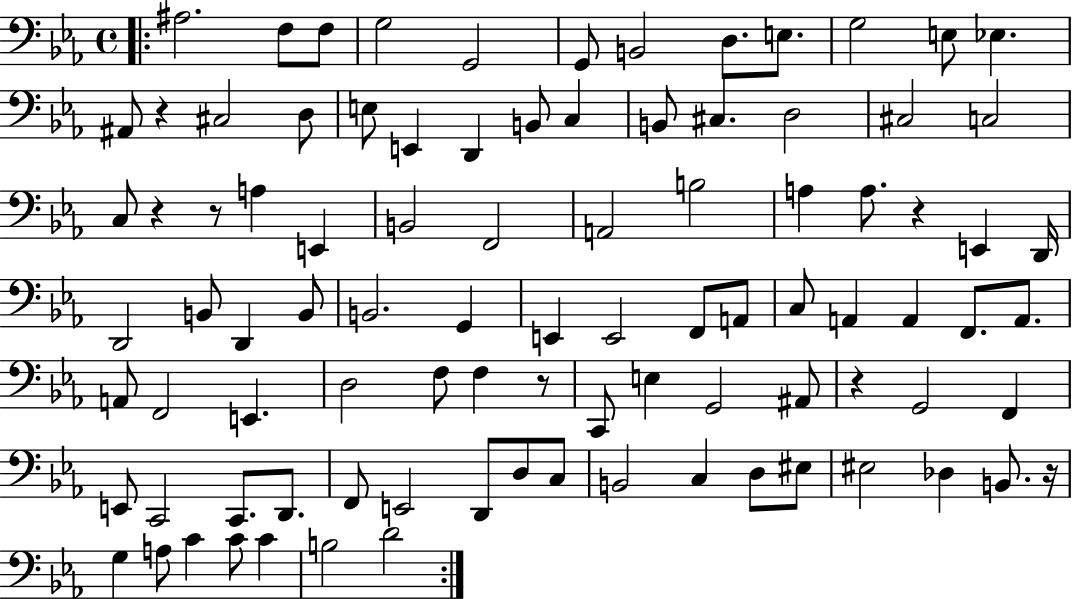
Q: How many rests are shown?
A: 7